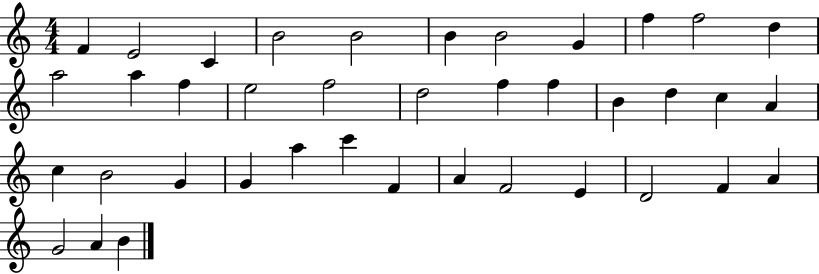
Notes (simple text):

F4/q E4/h C4/q B4/h B4/h B4/q B4/h G4/q F5/q F5/h D5/q A5/h A5/q F5/q E5/h F5/h D5/h F5/q F5/q B4/q D5/q C5/q A4/q C5/q B4/h G4/q G4/q A5/q C6/q F4/q A4/q F4/h E4/q D4/h F4/q A4/q G4/h A4/q B4/q